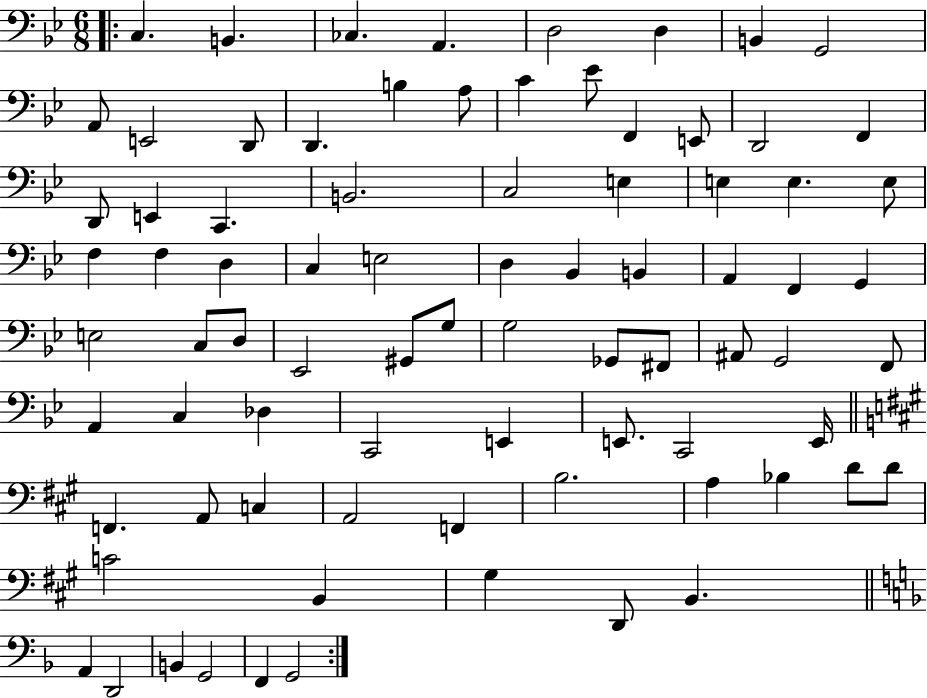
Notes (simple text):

C3/q. B2/q. Cb3/q. A2/q. D3/h D3/q B2/q G2/h A2/e E2/h D2/e D2/q. B3/q A3/e C4/q Eb4/e F2/q E2/e D2/h F2/q D2/e E2/q C2/q. B2/h. C3/h E3/q E3/q E3/q. E3/e F3/q F3/q D3/q C3/q E3/h D3/q Bb2/q B2/q A2/q F2/q G2/q E3/h C3/e D3/e Eb2/h G#2/e G3/e G3/h Gb2/e F#2/e A#2/e G2/h F2/e A2/q C3/q Db3/q C2/h E2/q E2/e. C2/h E2/s F2/q. A2/e C3/q A2/h F2/q B3/h. A3/q Bb3/q D4/e D4/e C4/h B2/q G#3/q D2/e B2/q. A2/q D2/h B2/q G2/h F2/q G2/h